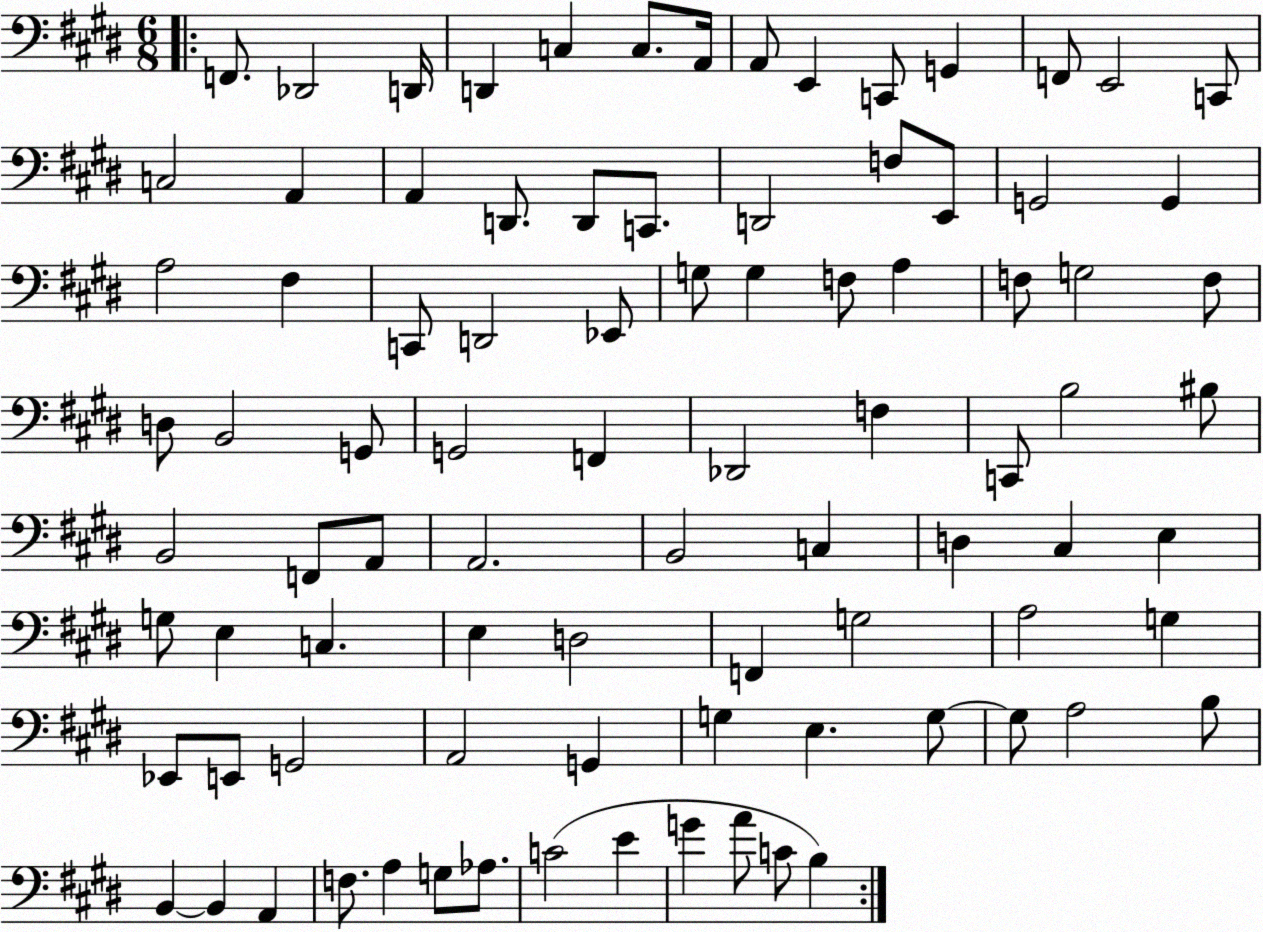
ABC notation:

X:1
T:
M:6/8
L:1/8
K:E clef=bass
|: =F,,3/2 _D,,4 =D,,/2 | =D,,2 =C,2 =C,3/2 A,,/2 | A,, E,,2 =C,, =G,,2 | =F,, E,,4 =C,, |
=C,4 A,,2 | A,,2 =D,,3/2 =D,, =C,,3/2 | =D,,4 =F, E,, | =G,,4 =G,,2 |
A,4 F,2 | =C,, =D,,4 _E,, | =G, =G,2 =F, A,2 | =F, =G,4 =F, |
=D, B,,4 =G,, | =G,,4 =F,,2 | _D,,4 =F,2 | =C,, B,4 ^B, |
B,,4 =F,, A,, | A,,6 | B,,4 =C,2 | =D,2 C,2 E,2 |
=G, E,2 =C,3 | E,2 =D,4 | =F,,2 =G,4 | A,4 =G,2 |
_E,, =E,, =G,,4 | A,,4 =G,,2 | =G,2 E,3 =G,- | =G, A,4 B, |
B,,2- B,,2 A,,2 | =F,3/2 A,2 =G, _A,3/2 | (=C4 E2 | =G2 A =C B,2) :|